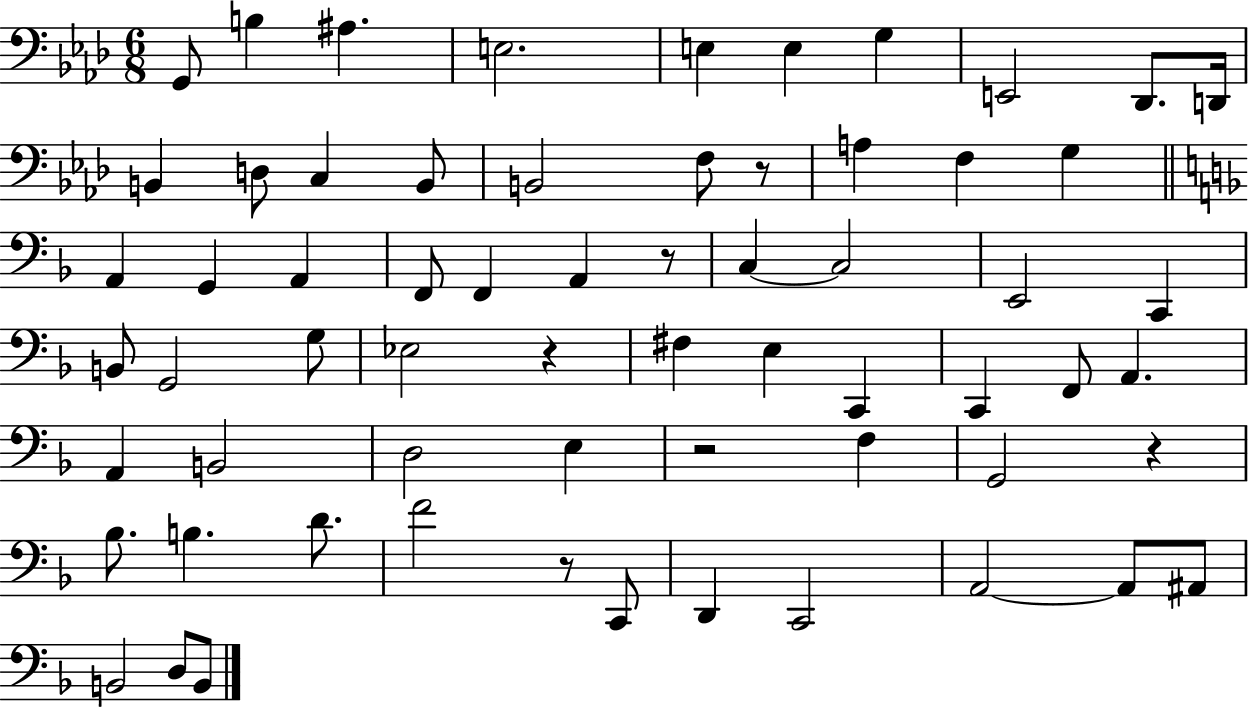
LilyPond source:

{
  \clef bass
  \numericTimeSignature
  \time 6/8
  \key aes \major
  g,8 b4 ais4. | e2. | e4 e4 g4 | e,2 des,8. d,16 | \break b,4 d8 c4 b,8 | b,2 f8 r8 | a4 f4 g4 | \bar "||" \break \key f \major a,4 g,4 a,4 | f,8 f,4 a,4 r8 | c4~ c2 | e,2 c,4 | \break b,8 g,2 g8 | ees2 r4 | fis4 e4 c,4 | c,4 f,8 a,4. | \break a,4 b,2 | d2 e4 | r2 f4 | g,2 r4 | \break bes8. b4. d'8. | f'2 r8 c,8 | d,4 c,2 | a,2~ a,8 ais,8 | \break b,2 d8 b,8 | \bar "|."
}